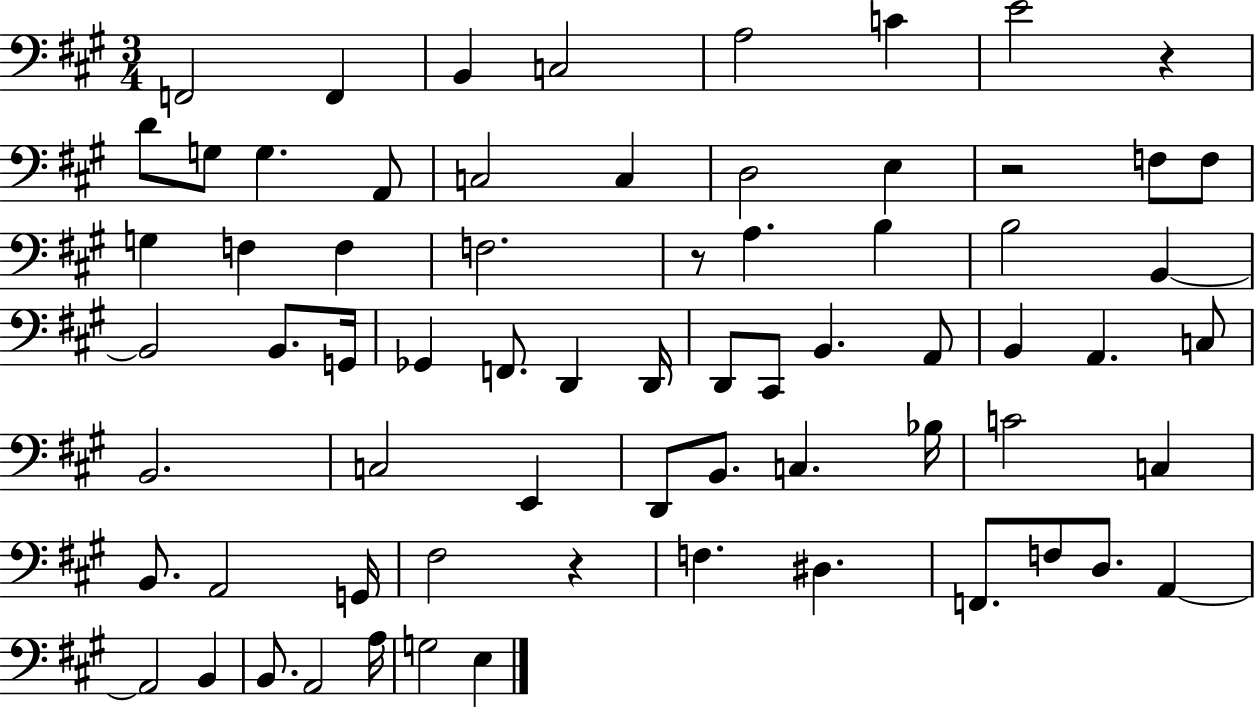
X:1
T:
M:3/4
L:1/8
K:A clef=bass
=F,,4 =F,,2 | B,,2 =C,4 | A,4 =C2 | E4 z2 |
D =G, =G,3 A,, | =C,4 =C,2 | D,4 E,2 | z4 =F, =F, |
=G,2 =F,2 =F,2 | =F,6 | z A,3 B,2 | B,4 B,,2- |
B,,4 B,,3/2 =G,,/2 | _G,,2 =F,,3/2 D,,2 D,,/2 | D,, C,, B,,3 A,, | B,,2 A,,3 =C, |
B,,6 | =C,4 E,,2 | D,, B,,3/2 =C,3 _B,/2 | =C4 =C,2 |
B,,3/2 A,,4 =G,,/2 | F,4 z2 | =F,3 ^D,3 | =F,,3/2 =F, D,3/2 A,,2- |
A,,4 B,,2 | B,,3/2 A,,4 A,/2 | =G,4 E,2 |]